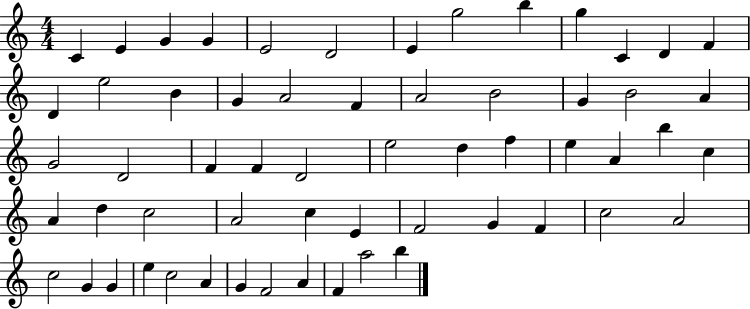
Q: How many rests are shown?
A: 0